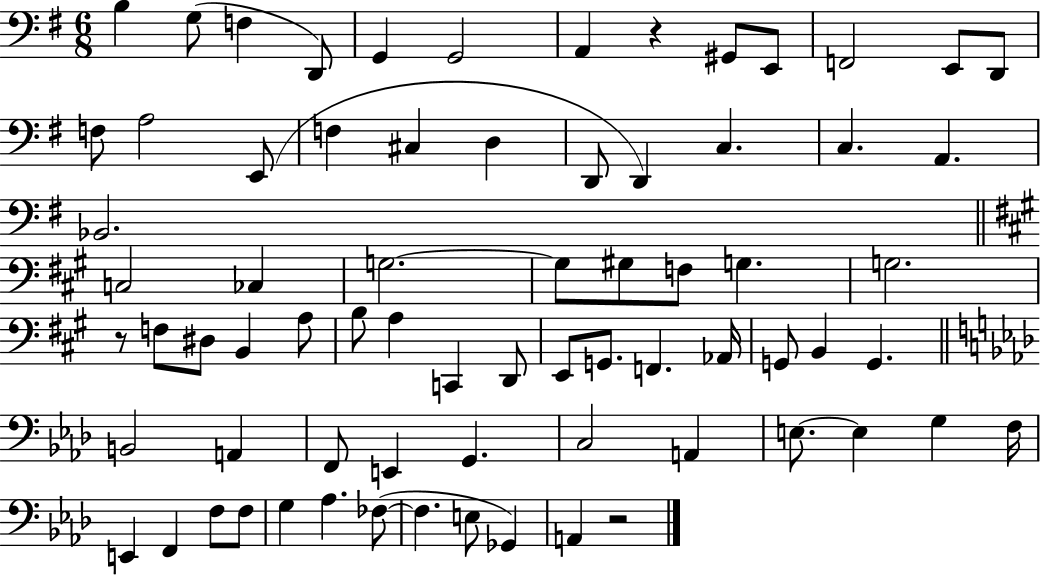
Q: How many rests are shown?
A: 3